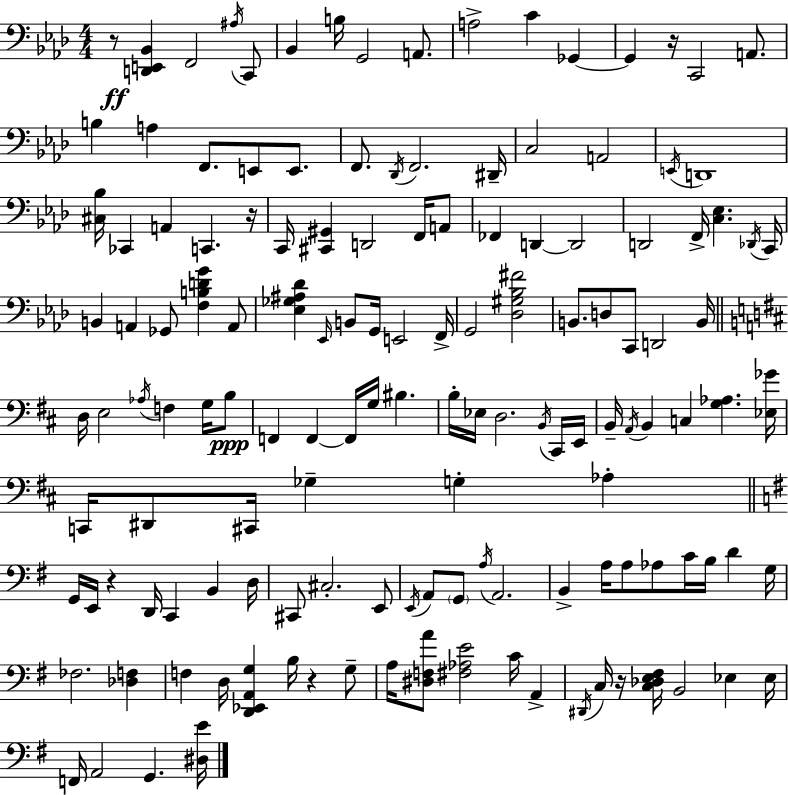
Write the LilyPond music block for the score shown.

{
  \clef bass
  \numericTimeSignature
  \time 4/4
  \key f \minor
  r8\ff <d, e, bes,>4 f,2 \acciaccatura { ais16 } c,8 | bes,4 b16 g,2 a,8. | a2-> c'4 ges,4~ | ges,4 r16 c,2 a,8. | \break b4 a4 f,8. e,8 e,8. | f,8. \acciaccatura { des,16 } f,2. dis,16-- | c2 a,2 | \acciaccatura { e,16 } d,1 | \break <cis bes>16 ces,4 a,4 c,4. r16 | c,16 <cis, gis,>4 d,2 f,16 a,8 | fes,4 d,4~ d,2 | d,2 f,16-> <c ees>4. \acciaccatura { des,16 } c,16 | \break b,4 a,4 ges,8 <f b d' g'>4 a,8 | <ees ges ais des'>4 \grace { ees,16 } b,8 g,16 e,2 f,16-> | g,2 <des gis bes fis'>2 | b,8. d8 c,8 d,2 b,16 | \break \bar "||" \break \key d \major d16 e2 \acciaccatura { aes16 } f4 g16 b8\ppp | f,4 f,4~ f,16 g16 bis4. | b16-. ees16 d2. \acciaccatura { b,16 } cis,16 e,16 | b,16-- \acciaccatura { a,16 } b,4 c4 <g aes>4. <ees ges'>16 | \break c,16 dis,8 cis,16 ges4-- g4-. aes4-. | \bar "||" \break \key g \major g,16 e,16 r4 d,16 c,4 b,4 d16 | cis,8 cis2.-. e,8 | \acciaccatura { e,16 } a,8 \parenthesize g,8 \acciaccatura { a16 } a,2. | b,4-> a16 a8 aes8 c'16 b16 d'4 g16 | \break fes2. <des f>4 | f4 d16 <d, ees, a, g>4 b16 r4 g8-- | a16 <dis f a'>8 <fis aes e'>2 c'16 a,4-> | \acciaccatura { dis,16 } c16 r16 <c des e fis>16 b,2 ees4 ees16 | \break f,16 a,2 g,4. <dis e'>16 | \bar "|."
}